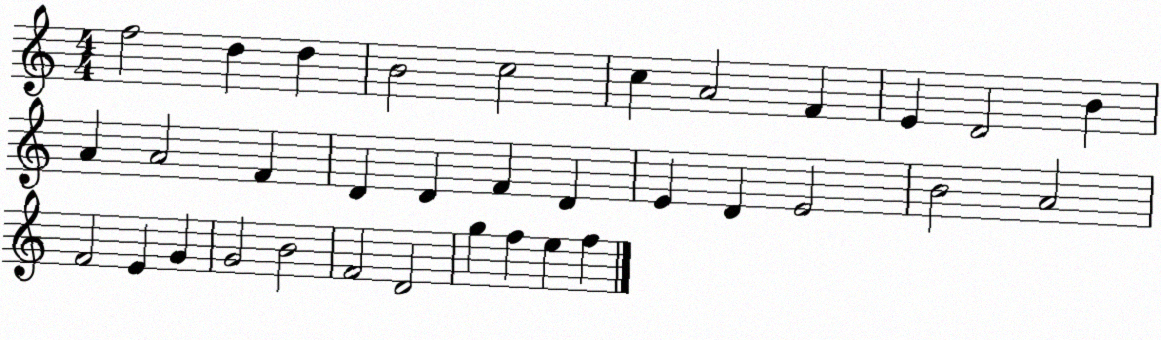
X:1
T:
M:4/4
L:1/8
K:C
f4 d2 d2 | B4 c4 | c2 A4 F2 | E2 D4 B2 |
A2 A4 F2 | D2 D2 F2 D2 | E2 D2 E4 | B4 A4 |
F4 E2 G2 | G4 B4 | F4 D4 | g2 f2 e2 f2 |]